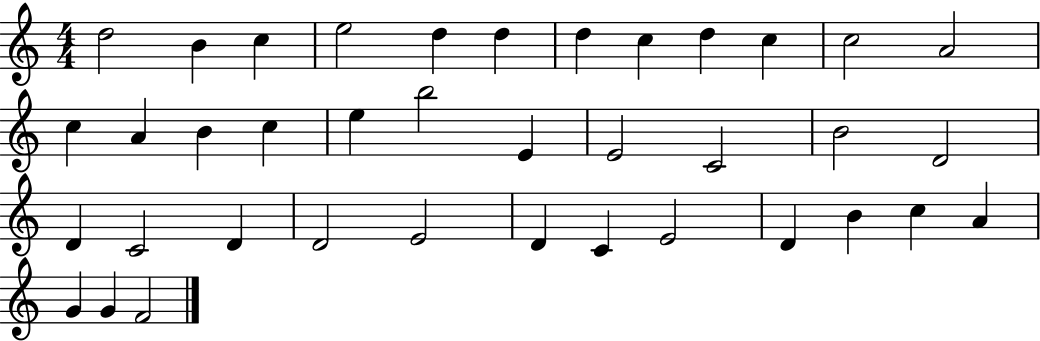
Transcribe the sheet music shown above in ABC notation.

X:1
T:
M:4/4
L:1/8
K:C
d4 B2 c2 | e4 d2 d2 | d2 c2 d2 c2 | c4 A4 |
c2 A2 B2 c2 | e2 b4 E2 | E4 C4 | B4 D4 |
D2 C4 D2 | D4 E4 | D2 C2 E4 | D2 B2 c2 A2 |
G2 G2 F4 |]